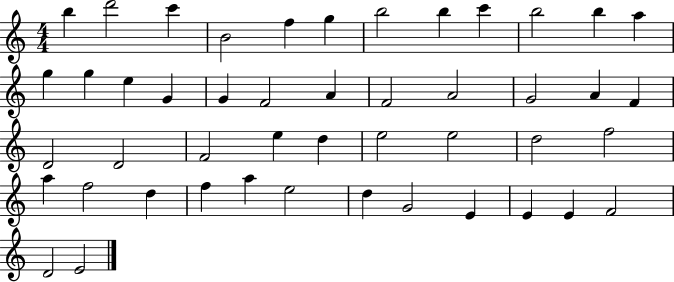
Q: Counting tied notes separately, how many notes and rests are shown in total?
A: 47